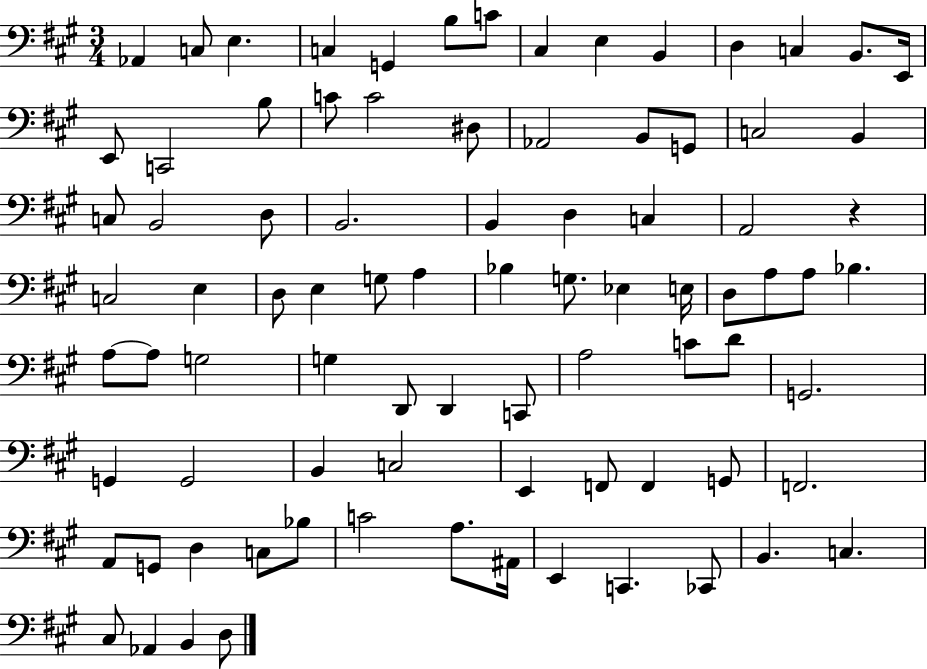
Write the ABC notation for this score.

X:1
T:
M:3/4
L:1/8
K:A clef=bass
_A,,2 =C, E,3 | =C,2 =G,,2 B, =C | C,2 E,2 B,,2 | D,2 =C,2 B,,3/2 E,,/2 |
E,, =C,,4 B, | =C =C4 ^D, | _A,,4 B,, =G,, | =C,4 B,,2 |
=C, B,,4 D, | B,,6 | B,,2 D,2 =C,2 | A,,4 z2 |
=C,4 E,2 | D, E,2 =G, A,2 | _B,2 =G,3/2 _E,2 =E,/2 | D, A, A, _B,3 |
A,- A, =G,4 | =G,2 D,, D,,2 =C,, | A,4 =C D | =G,,6 |
=G,,2 =G,,4 | B,,2 =C,4 | E,,2 =F,, =F,,2 =G,, | =F,,6 |
A,, =G,, D,2 =C, _B, | =C4 A,3/2 ^A,,/2 | E,,2 =C,,3 _C,, | B,,3 =C,3 |
C, _A,,2 B,,2 D, |]